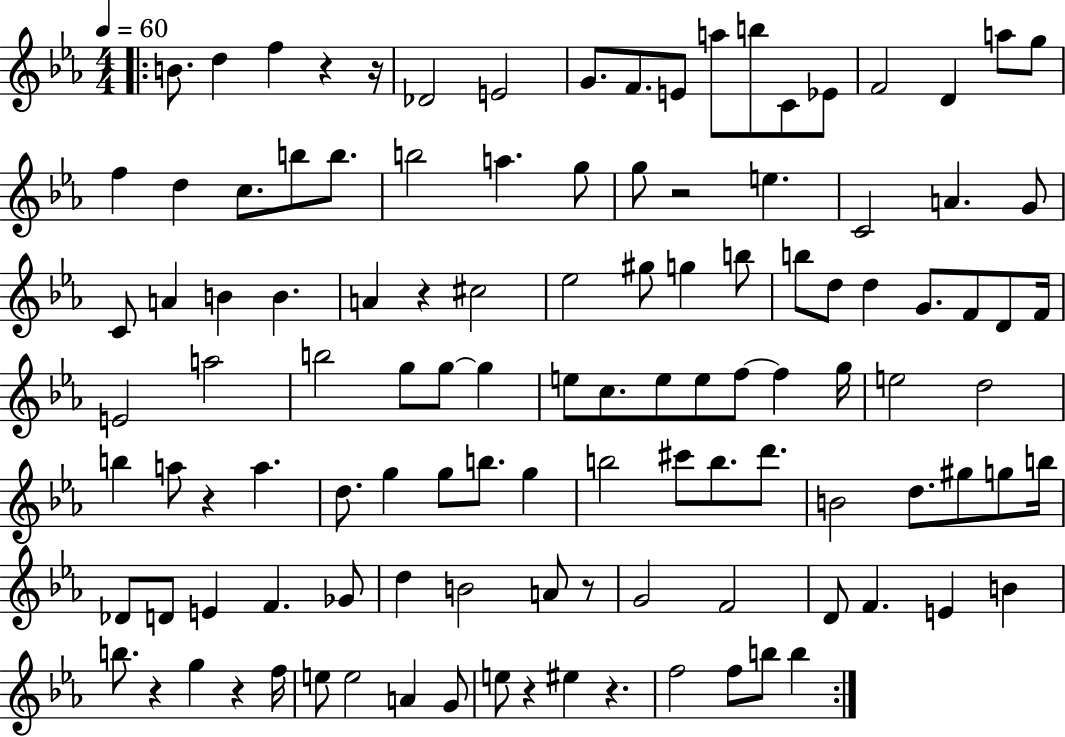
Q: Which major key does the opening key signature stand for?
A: Eb major